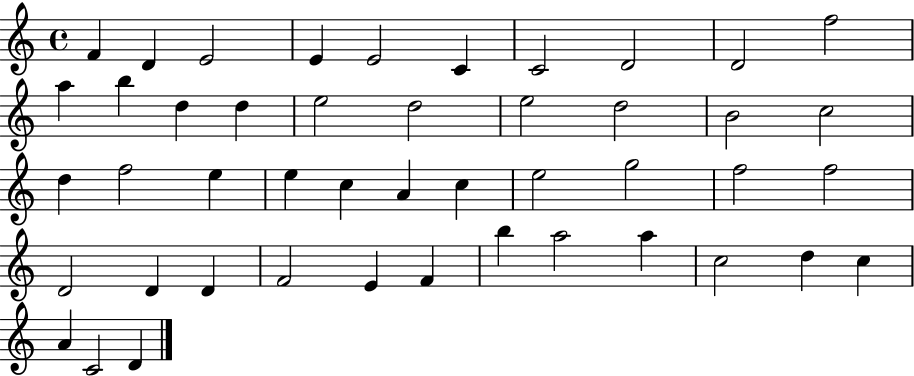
X:1
T:
M:C
L:1/8
K:C
F2 D2 E4 | E2 E4 C2 | C4 D4 | D4 f4 |
a2 b2 d2 d2 | e4 d4 | e4 d4 | B4 c4 |
d2 f4 e2 | e2 c2 A2 c2 | e4 g4 | f4 f4 |
D4 D2 D2 | F4 E2 F2 | b2 a4 a2 | c4 d2 c2 |
A2 C4 D2 |]